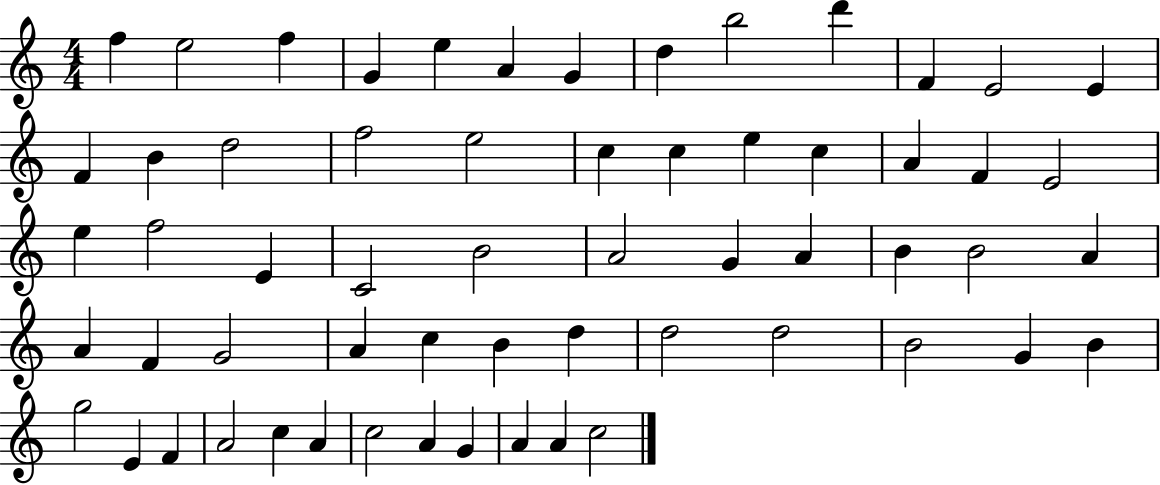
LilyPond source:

{
  \clef treble
  \numericTimeSignature
  \time 4/4
  \key c \major
  f''4 e''2 f''4 | g'4 e''4 a'4 g'4 | d''4 b''2 d'''4 | f'4 e'2 e'4 | \break f'4 b'4 d''2 | f''2 e''2 | c''4 c''4 e''4 c''4 | a'4 f'4 e'2 | \break e''4 f''2 e'4 | c'2 b'2 | a'2 g'4 a'4 | b'4 b'2 a'4 | \break a'4 f'4 g'2 | a'4 c''4 b'4 d''4 | d''2 d''2 | b'2 g'4 b'4 | \break g''2 e'4 f'4 | a'2 c''4 a'4 | c''2 a'4 g'4 | a'4 a'4 c''2 | \break \bar "|."
}